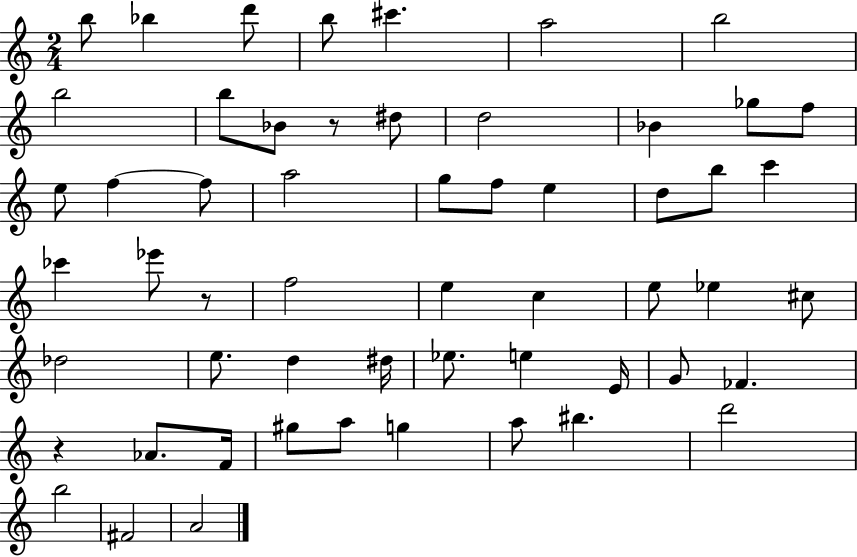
B5/e Bb5/q D6/e B5/e C#6/q. A5/h B5/h B5/h B5/e Bb4/e R/e D#5/e D5/h Bb4/q Gb5/e F5/e E5/e F5/q F5/e A5/h G5/e F5/e E5/q D5/e B5/e C6/q Cb6/q Eb6/e R/e F5/h E5/q C5/q E5/e Eb5/q C#5/e Db5/h E5/e. D5/q D#5/s Eb5/e. E5/q E4/s G4/e Fb4/q. R/q Ab4/e. F4/s G#5/e A5/e G5/q A5/e B#5/q. D6/h B5/h F#4/h A4/h